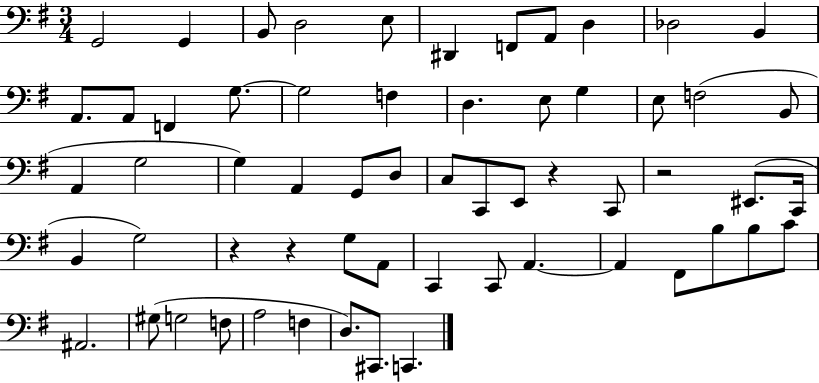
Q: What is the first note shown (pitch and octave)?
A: G2